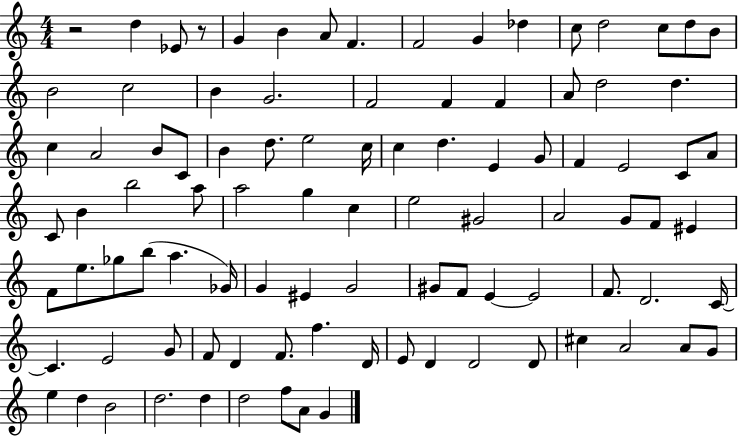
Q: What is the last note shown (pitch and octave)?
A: G4